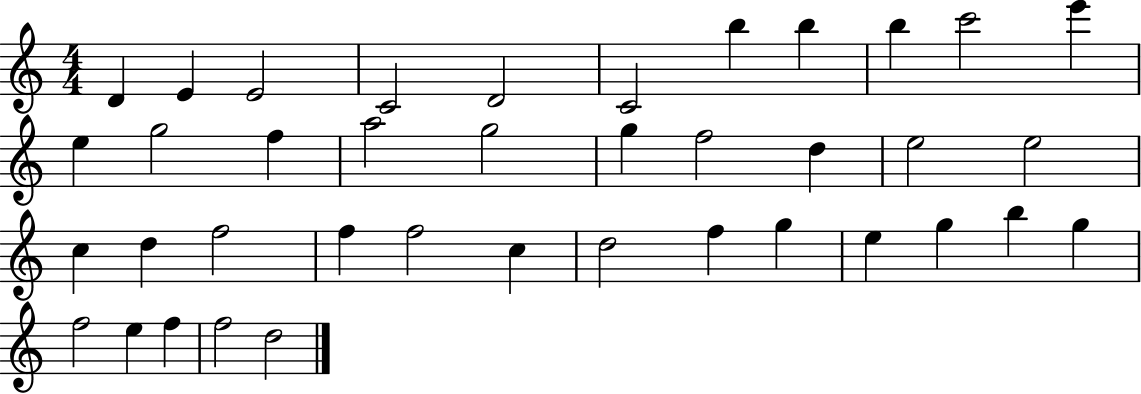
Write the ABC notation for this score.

X:1
T:
M:4/4
L:1/8
K:C
D2 E2 E4 | C4 D4 | C4 b2 b2 | b2 c'4 e'2 |
e2 g4 f2 | a4 g4 | g2 f4 d2 | e4 e4 |
c2 d2 f4 | f2 f4 c2 | d4 f2 g2 | e2 g2 b2 g2 |
f4 e2 f2 | f4 d4 |]